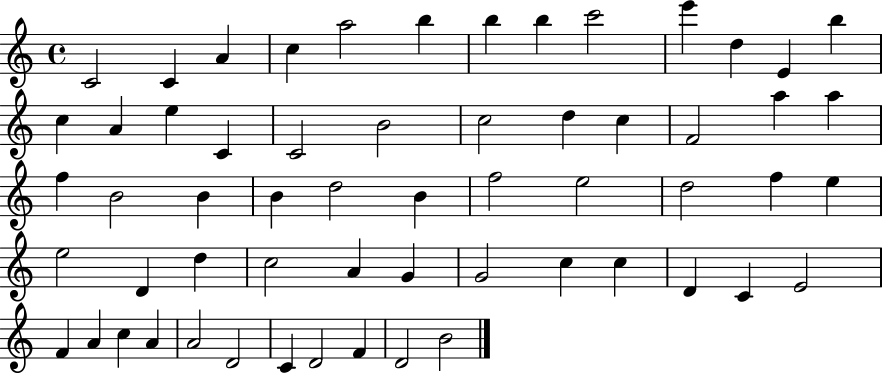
C4/h C4/q A4/q C5/q A5/h B5/q B5/q B5/q C6/h E6/q D5/q E4/q B5/q C5/q A4/q E5/q C4/q C4/h B4/h C5/h D5/q C5/q F4/h A5/q A5/q F5/q B4/h B4/q B4/q D5/h B4/q F5/h E5/h D5/h F5/q E5/q E5/h D4/q D5/q C5/h A4/q G4/q G4/h C5/q C5/q D4/q C4/q E4/h F4/q A4/q C5/q A4/q A4/h D4/h C4/q D4/h F4/q D4/h B4/h